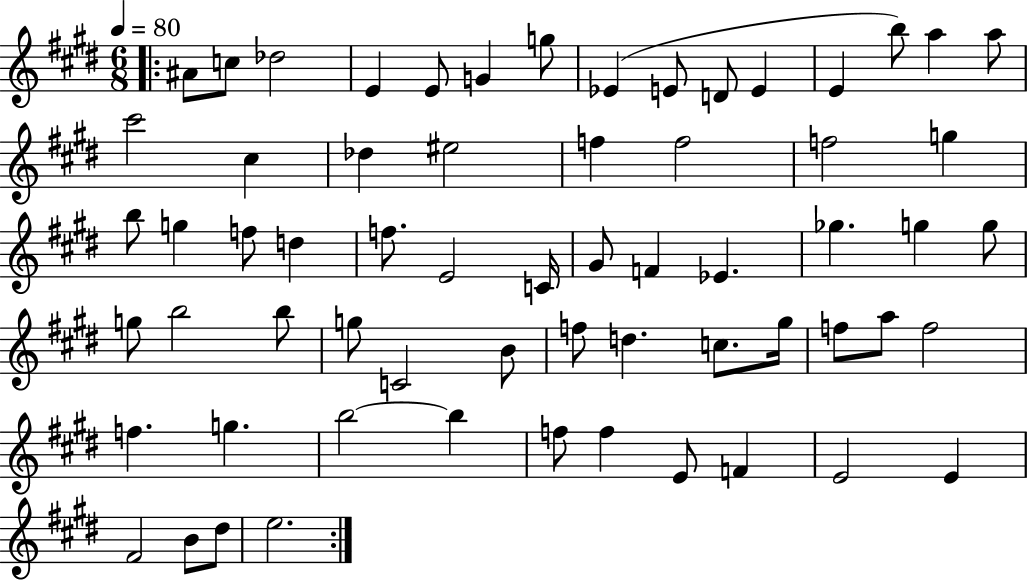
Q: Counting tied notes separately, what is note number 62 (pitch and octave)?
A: D#5